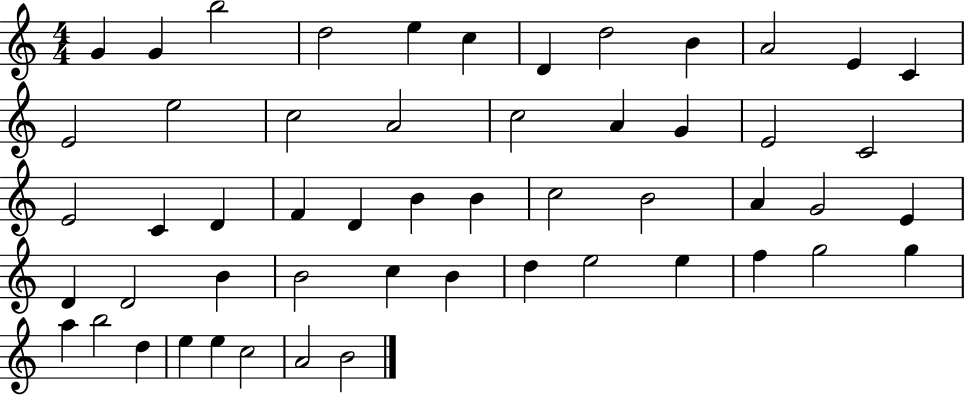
{
  \clef treble
  \numericTimeSignature
  \time 4/4
  \key c \major
  g'4 g'4 b''2 | d''2 e''4 c''4 | d'4 d''2 b'4 | a'2 e'4 c'4 | \break e'2 e''2 | c''2 a'2 | c''2 a'4 g'4 | e'2 c'2 | \break e'2 c'4 d'4 | f'4 d'4 b'4 b'4 | c''2 b'2 | a'4 g'2 e'4 | \break d'4 d'2 b'4 | b'2 c''4 b'4 | d''4 e''2 e''4 | f''4 g''2 g''4 | \break a''4 b''2 d''4 | e''4 e''4 c''2 | a'2 b'2 | \bar "|."
}